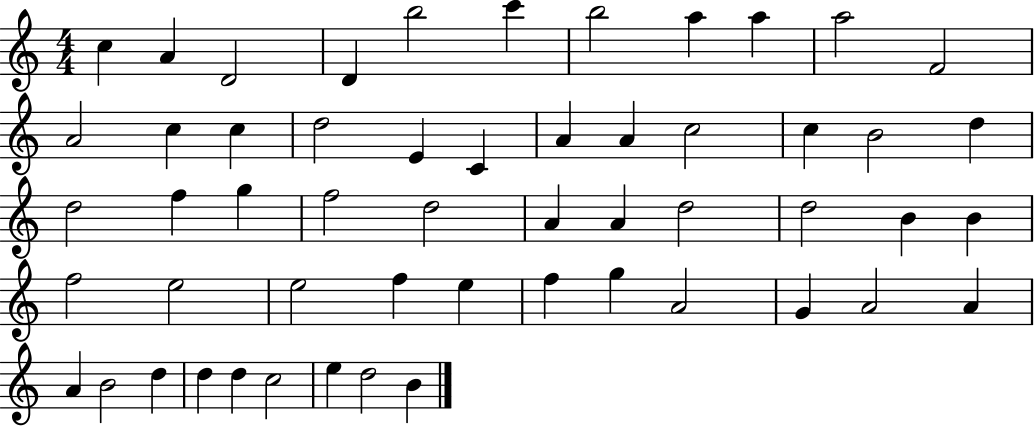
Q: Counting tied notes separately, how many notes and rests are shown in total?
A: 54